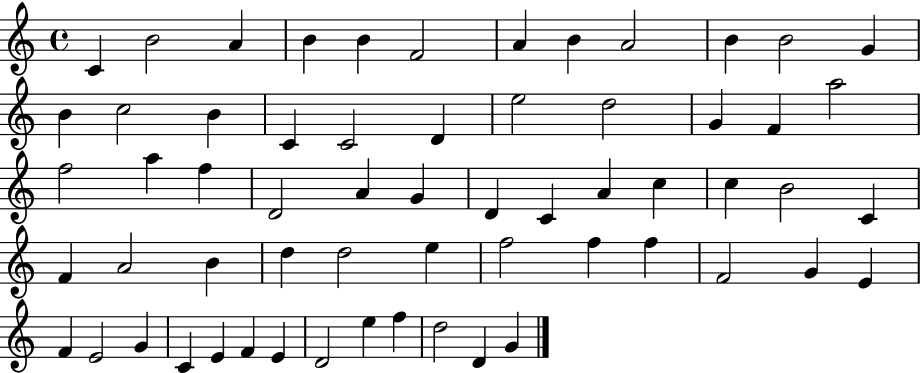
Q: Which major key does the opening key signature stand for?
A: C major